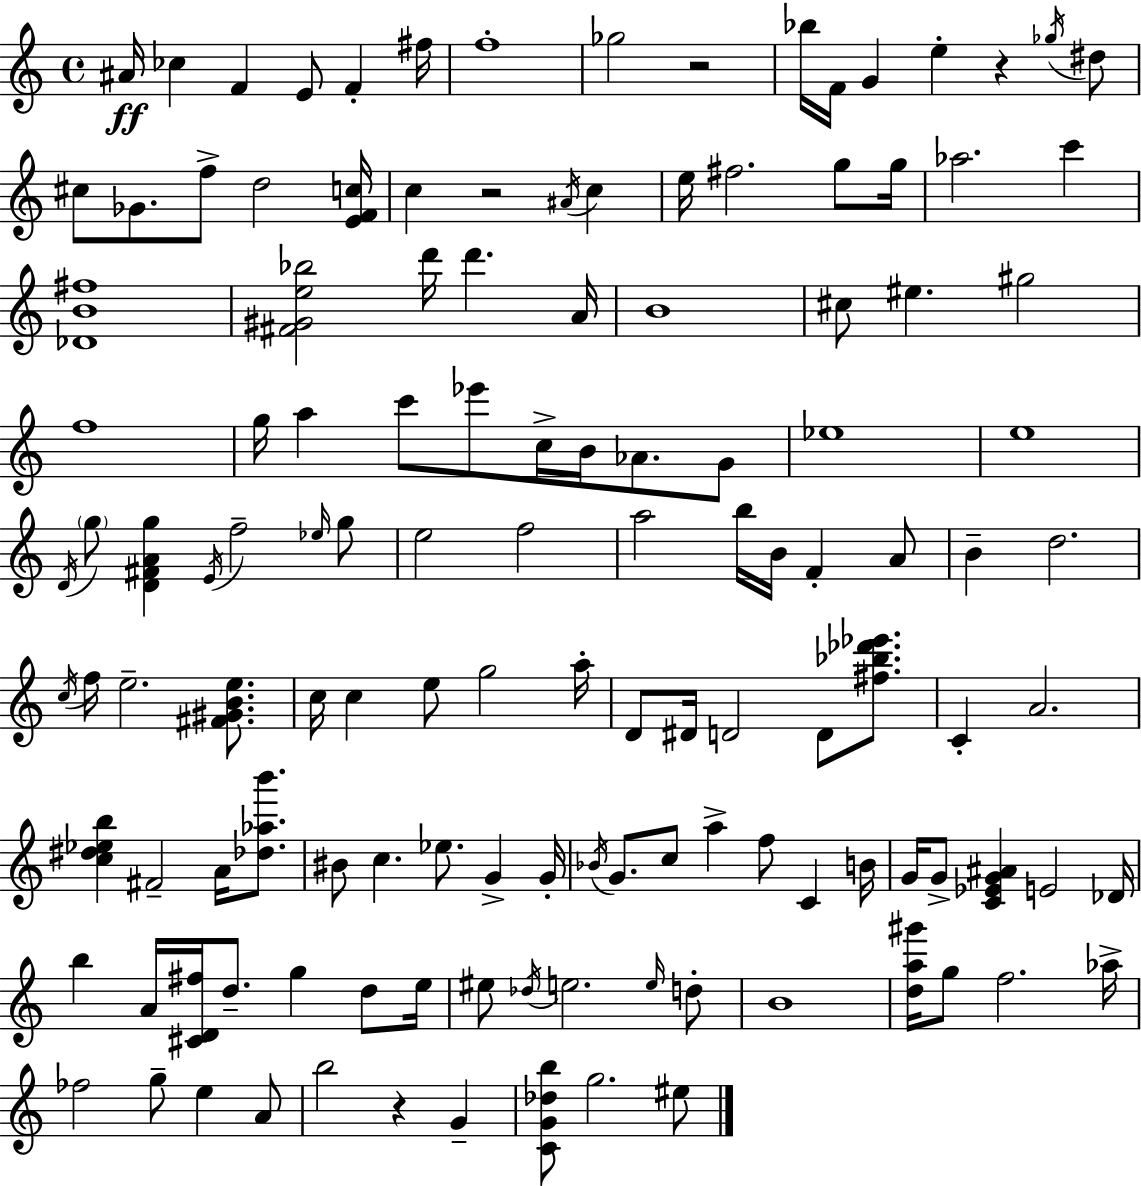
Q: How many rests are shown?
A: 4